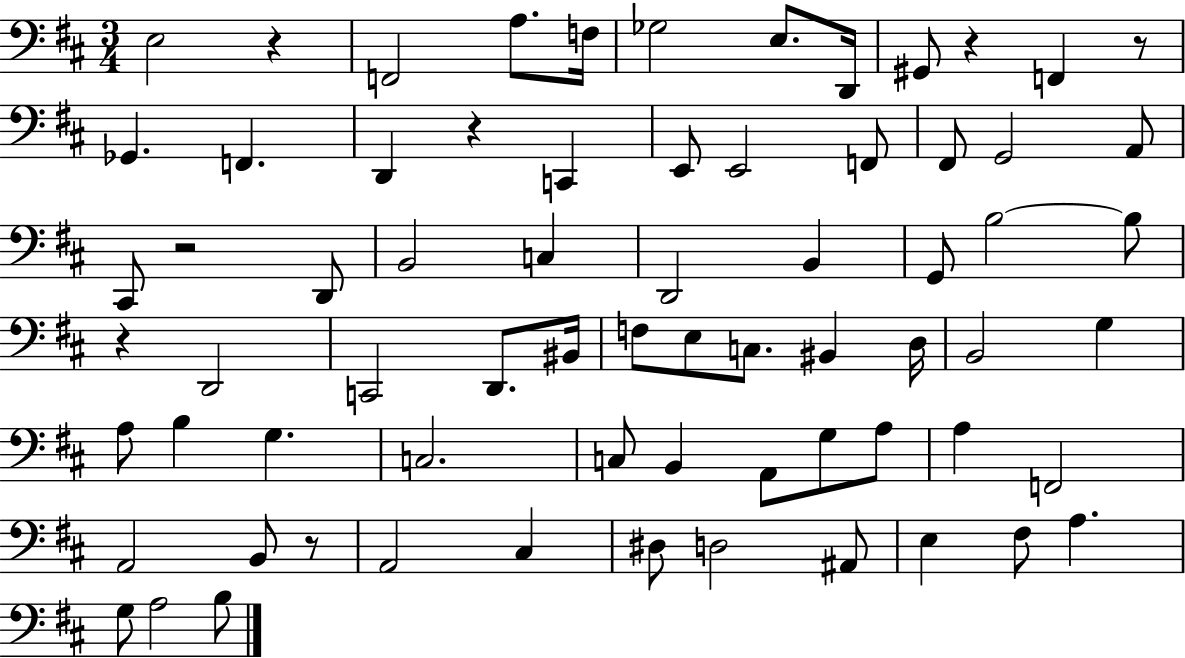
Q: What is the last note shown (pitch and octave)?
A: B3